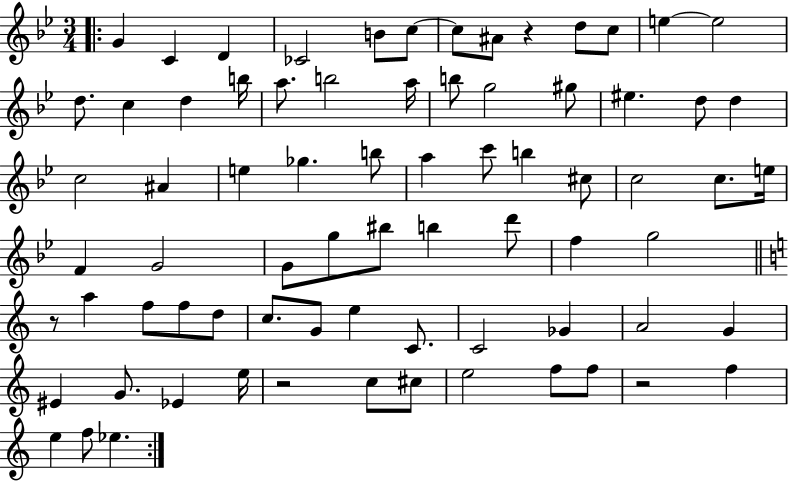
{
  \clef treble
  \numericTimeSignature
  \time 3/4
  \key bes \major
  \repeat volta 2 { \bar ".|:" g'4 c'4 d'4 | ces'2 b'8 c''8~ | c''8 ais'8 r4 d''8 c''8 | e''4~ e''2 | \break d''8. c''4 d''4 b''16 | a''8. b''2 a''16 | b''8 g''2 gis''8 | eis''4. d''8 d''4 | \break c''2 ais'4 | e''4 ges''4. b''8 | a''4 c'''8 b''4 cis''8 | c''2 c''8. e''16 | \break f'4 g'2 | g'8 g''8 bis''8 b''4 d'''8 | f''4 g''2 | \bar "||" \break \key c \major r8 a''4 f''8 f''8 d''8 | c''8. g'8 e''4 c'8. | c'2 ges'4 | a'2 g'4 | \break eis'4 g'8. ees'4 e''16 | r2 c''8 cis''8 | e''2 f''8 f''8 | r2 f''4 | \break e''4 f''8 ees''4. | }
}